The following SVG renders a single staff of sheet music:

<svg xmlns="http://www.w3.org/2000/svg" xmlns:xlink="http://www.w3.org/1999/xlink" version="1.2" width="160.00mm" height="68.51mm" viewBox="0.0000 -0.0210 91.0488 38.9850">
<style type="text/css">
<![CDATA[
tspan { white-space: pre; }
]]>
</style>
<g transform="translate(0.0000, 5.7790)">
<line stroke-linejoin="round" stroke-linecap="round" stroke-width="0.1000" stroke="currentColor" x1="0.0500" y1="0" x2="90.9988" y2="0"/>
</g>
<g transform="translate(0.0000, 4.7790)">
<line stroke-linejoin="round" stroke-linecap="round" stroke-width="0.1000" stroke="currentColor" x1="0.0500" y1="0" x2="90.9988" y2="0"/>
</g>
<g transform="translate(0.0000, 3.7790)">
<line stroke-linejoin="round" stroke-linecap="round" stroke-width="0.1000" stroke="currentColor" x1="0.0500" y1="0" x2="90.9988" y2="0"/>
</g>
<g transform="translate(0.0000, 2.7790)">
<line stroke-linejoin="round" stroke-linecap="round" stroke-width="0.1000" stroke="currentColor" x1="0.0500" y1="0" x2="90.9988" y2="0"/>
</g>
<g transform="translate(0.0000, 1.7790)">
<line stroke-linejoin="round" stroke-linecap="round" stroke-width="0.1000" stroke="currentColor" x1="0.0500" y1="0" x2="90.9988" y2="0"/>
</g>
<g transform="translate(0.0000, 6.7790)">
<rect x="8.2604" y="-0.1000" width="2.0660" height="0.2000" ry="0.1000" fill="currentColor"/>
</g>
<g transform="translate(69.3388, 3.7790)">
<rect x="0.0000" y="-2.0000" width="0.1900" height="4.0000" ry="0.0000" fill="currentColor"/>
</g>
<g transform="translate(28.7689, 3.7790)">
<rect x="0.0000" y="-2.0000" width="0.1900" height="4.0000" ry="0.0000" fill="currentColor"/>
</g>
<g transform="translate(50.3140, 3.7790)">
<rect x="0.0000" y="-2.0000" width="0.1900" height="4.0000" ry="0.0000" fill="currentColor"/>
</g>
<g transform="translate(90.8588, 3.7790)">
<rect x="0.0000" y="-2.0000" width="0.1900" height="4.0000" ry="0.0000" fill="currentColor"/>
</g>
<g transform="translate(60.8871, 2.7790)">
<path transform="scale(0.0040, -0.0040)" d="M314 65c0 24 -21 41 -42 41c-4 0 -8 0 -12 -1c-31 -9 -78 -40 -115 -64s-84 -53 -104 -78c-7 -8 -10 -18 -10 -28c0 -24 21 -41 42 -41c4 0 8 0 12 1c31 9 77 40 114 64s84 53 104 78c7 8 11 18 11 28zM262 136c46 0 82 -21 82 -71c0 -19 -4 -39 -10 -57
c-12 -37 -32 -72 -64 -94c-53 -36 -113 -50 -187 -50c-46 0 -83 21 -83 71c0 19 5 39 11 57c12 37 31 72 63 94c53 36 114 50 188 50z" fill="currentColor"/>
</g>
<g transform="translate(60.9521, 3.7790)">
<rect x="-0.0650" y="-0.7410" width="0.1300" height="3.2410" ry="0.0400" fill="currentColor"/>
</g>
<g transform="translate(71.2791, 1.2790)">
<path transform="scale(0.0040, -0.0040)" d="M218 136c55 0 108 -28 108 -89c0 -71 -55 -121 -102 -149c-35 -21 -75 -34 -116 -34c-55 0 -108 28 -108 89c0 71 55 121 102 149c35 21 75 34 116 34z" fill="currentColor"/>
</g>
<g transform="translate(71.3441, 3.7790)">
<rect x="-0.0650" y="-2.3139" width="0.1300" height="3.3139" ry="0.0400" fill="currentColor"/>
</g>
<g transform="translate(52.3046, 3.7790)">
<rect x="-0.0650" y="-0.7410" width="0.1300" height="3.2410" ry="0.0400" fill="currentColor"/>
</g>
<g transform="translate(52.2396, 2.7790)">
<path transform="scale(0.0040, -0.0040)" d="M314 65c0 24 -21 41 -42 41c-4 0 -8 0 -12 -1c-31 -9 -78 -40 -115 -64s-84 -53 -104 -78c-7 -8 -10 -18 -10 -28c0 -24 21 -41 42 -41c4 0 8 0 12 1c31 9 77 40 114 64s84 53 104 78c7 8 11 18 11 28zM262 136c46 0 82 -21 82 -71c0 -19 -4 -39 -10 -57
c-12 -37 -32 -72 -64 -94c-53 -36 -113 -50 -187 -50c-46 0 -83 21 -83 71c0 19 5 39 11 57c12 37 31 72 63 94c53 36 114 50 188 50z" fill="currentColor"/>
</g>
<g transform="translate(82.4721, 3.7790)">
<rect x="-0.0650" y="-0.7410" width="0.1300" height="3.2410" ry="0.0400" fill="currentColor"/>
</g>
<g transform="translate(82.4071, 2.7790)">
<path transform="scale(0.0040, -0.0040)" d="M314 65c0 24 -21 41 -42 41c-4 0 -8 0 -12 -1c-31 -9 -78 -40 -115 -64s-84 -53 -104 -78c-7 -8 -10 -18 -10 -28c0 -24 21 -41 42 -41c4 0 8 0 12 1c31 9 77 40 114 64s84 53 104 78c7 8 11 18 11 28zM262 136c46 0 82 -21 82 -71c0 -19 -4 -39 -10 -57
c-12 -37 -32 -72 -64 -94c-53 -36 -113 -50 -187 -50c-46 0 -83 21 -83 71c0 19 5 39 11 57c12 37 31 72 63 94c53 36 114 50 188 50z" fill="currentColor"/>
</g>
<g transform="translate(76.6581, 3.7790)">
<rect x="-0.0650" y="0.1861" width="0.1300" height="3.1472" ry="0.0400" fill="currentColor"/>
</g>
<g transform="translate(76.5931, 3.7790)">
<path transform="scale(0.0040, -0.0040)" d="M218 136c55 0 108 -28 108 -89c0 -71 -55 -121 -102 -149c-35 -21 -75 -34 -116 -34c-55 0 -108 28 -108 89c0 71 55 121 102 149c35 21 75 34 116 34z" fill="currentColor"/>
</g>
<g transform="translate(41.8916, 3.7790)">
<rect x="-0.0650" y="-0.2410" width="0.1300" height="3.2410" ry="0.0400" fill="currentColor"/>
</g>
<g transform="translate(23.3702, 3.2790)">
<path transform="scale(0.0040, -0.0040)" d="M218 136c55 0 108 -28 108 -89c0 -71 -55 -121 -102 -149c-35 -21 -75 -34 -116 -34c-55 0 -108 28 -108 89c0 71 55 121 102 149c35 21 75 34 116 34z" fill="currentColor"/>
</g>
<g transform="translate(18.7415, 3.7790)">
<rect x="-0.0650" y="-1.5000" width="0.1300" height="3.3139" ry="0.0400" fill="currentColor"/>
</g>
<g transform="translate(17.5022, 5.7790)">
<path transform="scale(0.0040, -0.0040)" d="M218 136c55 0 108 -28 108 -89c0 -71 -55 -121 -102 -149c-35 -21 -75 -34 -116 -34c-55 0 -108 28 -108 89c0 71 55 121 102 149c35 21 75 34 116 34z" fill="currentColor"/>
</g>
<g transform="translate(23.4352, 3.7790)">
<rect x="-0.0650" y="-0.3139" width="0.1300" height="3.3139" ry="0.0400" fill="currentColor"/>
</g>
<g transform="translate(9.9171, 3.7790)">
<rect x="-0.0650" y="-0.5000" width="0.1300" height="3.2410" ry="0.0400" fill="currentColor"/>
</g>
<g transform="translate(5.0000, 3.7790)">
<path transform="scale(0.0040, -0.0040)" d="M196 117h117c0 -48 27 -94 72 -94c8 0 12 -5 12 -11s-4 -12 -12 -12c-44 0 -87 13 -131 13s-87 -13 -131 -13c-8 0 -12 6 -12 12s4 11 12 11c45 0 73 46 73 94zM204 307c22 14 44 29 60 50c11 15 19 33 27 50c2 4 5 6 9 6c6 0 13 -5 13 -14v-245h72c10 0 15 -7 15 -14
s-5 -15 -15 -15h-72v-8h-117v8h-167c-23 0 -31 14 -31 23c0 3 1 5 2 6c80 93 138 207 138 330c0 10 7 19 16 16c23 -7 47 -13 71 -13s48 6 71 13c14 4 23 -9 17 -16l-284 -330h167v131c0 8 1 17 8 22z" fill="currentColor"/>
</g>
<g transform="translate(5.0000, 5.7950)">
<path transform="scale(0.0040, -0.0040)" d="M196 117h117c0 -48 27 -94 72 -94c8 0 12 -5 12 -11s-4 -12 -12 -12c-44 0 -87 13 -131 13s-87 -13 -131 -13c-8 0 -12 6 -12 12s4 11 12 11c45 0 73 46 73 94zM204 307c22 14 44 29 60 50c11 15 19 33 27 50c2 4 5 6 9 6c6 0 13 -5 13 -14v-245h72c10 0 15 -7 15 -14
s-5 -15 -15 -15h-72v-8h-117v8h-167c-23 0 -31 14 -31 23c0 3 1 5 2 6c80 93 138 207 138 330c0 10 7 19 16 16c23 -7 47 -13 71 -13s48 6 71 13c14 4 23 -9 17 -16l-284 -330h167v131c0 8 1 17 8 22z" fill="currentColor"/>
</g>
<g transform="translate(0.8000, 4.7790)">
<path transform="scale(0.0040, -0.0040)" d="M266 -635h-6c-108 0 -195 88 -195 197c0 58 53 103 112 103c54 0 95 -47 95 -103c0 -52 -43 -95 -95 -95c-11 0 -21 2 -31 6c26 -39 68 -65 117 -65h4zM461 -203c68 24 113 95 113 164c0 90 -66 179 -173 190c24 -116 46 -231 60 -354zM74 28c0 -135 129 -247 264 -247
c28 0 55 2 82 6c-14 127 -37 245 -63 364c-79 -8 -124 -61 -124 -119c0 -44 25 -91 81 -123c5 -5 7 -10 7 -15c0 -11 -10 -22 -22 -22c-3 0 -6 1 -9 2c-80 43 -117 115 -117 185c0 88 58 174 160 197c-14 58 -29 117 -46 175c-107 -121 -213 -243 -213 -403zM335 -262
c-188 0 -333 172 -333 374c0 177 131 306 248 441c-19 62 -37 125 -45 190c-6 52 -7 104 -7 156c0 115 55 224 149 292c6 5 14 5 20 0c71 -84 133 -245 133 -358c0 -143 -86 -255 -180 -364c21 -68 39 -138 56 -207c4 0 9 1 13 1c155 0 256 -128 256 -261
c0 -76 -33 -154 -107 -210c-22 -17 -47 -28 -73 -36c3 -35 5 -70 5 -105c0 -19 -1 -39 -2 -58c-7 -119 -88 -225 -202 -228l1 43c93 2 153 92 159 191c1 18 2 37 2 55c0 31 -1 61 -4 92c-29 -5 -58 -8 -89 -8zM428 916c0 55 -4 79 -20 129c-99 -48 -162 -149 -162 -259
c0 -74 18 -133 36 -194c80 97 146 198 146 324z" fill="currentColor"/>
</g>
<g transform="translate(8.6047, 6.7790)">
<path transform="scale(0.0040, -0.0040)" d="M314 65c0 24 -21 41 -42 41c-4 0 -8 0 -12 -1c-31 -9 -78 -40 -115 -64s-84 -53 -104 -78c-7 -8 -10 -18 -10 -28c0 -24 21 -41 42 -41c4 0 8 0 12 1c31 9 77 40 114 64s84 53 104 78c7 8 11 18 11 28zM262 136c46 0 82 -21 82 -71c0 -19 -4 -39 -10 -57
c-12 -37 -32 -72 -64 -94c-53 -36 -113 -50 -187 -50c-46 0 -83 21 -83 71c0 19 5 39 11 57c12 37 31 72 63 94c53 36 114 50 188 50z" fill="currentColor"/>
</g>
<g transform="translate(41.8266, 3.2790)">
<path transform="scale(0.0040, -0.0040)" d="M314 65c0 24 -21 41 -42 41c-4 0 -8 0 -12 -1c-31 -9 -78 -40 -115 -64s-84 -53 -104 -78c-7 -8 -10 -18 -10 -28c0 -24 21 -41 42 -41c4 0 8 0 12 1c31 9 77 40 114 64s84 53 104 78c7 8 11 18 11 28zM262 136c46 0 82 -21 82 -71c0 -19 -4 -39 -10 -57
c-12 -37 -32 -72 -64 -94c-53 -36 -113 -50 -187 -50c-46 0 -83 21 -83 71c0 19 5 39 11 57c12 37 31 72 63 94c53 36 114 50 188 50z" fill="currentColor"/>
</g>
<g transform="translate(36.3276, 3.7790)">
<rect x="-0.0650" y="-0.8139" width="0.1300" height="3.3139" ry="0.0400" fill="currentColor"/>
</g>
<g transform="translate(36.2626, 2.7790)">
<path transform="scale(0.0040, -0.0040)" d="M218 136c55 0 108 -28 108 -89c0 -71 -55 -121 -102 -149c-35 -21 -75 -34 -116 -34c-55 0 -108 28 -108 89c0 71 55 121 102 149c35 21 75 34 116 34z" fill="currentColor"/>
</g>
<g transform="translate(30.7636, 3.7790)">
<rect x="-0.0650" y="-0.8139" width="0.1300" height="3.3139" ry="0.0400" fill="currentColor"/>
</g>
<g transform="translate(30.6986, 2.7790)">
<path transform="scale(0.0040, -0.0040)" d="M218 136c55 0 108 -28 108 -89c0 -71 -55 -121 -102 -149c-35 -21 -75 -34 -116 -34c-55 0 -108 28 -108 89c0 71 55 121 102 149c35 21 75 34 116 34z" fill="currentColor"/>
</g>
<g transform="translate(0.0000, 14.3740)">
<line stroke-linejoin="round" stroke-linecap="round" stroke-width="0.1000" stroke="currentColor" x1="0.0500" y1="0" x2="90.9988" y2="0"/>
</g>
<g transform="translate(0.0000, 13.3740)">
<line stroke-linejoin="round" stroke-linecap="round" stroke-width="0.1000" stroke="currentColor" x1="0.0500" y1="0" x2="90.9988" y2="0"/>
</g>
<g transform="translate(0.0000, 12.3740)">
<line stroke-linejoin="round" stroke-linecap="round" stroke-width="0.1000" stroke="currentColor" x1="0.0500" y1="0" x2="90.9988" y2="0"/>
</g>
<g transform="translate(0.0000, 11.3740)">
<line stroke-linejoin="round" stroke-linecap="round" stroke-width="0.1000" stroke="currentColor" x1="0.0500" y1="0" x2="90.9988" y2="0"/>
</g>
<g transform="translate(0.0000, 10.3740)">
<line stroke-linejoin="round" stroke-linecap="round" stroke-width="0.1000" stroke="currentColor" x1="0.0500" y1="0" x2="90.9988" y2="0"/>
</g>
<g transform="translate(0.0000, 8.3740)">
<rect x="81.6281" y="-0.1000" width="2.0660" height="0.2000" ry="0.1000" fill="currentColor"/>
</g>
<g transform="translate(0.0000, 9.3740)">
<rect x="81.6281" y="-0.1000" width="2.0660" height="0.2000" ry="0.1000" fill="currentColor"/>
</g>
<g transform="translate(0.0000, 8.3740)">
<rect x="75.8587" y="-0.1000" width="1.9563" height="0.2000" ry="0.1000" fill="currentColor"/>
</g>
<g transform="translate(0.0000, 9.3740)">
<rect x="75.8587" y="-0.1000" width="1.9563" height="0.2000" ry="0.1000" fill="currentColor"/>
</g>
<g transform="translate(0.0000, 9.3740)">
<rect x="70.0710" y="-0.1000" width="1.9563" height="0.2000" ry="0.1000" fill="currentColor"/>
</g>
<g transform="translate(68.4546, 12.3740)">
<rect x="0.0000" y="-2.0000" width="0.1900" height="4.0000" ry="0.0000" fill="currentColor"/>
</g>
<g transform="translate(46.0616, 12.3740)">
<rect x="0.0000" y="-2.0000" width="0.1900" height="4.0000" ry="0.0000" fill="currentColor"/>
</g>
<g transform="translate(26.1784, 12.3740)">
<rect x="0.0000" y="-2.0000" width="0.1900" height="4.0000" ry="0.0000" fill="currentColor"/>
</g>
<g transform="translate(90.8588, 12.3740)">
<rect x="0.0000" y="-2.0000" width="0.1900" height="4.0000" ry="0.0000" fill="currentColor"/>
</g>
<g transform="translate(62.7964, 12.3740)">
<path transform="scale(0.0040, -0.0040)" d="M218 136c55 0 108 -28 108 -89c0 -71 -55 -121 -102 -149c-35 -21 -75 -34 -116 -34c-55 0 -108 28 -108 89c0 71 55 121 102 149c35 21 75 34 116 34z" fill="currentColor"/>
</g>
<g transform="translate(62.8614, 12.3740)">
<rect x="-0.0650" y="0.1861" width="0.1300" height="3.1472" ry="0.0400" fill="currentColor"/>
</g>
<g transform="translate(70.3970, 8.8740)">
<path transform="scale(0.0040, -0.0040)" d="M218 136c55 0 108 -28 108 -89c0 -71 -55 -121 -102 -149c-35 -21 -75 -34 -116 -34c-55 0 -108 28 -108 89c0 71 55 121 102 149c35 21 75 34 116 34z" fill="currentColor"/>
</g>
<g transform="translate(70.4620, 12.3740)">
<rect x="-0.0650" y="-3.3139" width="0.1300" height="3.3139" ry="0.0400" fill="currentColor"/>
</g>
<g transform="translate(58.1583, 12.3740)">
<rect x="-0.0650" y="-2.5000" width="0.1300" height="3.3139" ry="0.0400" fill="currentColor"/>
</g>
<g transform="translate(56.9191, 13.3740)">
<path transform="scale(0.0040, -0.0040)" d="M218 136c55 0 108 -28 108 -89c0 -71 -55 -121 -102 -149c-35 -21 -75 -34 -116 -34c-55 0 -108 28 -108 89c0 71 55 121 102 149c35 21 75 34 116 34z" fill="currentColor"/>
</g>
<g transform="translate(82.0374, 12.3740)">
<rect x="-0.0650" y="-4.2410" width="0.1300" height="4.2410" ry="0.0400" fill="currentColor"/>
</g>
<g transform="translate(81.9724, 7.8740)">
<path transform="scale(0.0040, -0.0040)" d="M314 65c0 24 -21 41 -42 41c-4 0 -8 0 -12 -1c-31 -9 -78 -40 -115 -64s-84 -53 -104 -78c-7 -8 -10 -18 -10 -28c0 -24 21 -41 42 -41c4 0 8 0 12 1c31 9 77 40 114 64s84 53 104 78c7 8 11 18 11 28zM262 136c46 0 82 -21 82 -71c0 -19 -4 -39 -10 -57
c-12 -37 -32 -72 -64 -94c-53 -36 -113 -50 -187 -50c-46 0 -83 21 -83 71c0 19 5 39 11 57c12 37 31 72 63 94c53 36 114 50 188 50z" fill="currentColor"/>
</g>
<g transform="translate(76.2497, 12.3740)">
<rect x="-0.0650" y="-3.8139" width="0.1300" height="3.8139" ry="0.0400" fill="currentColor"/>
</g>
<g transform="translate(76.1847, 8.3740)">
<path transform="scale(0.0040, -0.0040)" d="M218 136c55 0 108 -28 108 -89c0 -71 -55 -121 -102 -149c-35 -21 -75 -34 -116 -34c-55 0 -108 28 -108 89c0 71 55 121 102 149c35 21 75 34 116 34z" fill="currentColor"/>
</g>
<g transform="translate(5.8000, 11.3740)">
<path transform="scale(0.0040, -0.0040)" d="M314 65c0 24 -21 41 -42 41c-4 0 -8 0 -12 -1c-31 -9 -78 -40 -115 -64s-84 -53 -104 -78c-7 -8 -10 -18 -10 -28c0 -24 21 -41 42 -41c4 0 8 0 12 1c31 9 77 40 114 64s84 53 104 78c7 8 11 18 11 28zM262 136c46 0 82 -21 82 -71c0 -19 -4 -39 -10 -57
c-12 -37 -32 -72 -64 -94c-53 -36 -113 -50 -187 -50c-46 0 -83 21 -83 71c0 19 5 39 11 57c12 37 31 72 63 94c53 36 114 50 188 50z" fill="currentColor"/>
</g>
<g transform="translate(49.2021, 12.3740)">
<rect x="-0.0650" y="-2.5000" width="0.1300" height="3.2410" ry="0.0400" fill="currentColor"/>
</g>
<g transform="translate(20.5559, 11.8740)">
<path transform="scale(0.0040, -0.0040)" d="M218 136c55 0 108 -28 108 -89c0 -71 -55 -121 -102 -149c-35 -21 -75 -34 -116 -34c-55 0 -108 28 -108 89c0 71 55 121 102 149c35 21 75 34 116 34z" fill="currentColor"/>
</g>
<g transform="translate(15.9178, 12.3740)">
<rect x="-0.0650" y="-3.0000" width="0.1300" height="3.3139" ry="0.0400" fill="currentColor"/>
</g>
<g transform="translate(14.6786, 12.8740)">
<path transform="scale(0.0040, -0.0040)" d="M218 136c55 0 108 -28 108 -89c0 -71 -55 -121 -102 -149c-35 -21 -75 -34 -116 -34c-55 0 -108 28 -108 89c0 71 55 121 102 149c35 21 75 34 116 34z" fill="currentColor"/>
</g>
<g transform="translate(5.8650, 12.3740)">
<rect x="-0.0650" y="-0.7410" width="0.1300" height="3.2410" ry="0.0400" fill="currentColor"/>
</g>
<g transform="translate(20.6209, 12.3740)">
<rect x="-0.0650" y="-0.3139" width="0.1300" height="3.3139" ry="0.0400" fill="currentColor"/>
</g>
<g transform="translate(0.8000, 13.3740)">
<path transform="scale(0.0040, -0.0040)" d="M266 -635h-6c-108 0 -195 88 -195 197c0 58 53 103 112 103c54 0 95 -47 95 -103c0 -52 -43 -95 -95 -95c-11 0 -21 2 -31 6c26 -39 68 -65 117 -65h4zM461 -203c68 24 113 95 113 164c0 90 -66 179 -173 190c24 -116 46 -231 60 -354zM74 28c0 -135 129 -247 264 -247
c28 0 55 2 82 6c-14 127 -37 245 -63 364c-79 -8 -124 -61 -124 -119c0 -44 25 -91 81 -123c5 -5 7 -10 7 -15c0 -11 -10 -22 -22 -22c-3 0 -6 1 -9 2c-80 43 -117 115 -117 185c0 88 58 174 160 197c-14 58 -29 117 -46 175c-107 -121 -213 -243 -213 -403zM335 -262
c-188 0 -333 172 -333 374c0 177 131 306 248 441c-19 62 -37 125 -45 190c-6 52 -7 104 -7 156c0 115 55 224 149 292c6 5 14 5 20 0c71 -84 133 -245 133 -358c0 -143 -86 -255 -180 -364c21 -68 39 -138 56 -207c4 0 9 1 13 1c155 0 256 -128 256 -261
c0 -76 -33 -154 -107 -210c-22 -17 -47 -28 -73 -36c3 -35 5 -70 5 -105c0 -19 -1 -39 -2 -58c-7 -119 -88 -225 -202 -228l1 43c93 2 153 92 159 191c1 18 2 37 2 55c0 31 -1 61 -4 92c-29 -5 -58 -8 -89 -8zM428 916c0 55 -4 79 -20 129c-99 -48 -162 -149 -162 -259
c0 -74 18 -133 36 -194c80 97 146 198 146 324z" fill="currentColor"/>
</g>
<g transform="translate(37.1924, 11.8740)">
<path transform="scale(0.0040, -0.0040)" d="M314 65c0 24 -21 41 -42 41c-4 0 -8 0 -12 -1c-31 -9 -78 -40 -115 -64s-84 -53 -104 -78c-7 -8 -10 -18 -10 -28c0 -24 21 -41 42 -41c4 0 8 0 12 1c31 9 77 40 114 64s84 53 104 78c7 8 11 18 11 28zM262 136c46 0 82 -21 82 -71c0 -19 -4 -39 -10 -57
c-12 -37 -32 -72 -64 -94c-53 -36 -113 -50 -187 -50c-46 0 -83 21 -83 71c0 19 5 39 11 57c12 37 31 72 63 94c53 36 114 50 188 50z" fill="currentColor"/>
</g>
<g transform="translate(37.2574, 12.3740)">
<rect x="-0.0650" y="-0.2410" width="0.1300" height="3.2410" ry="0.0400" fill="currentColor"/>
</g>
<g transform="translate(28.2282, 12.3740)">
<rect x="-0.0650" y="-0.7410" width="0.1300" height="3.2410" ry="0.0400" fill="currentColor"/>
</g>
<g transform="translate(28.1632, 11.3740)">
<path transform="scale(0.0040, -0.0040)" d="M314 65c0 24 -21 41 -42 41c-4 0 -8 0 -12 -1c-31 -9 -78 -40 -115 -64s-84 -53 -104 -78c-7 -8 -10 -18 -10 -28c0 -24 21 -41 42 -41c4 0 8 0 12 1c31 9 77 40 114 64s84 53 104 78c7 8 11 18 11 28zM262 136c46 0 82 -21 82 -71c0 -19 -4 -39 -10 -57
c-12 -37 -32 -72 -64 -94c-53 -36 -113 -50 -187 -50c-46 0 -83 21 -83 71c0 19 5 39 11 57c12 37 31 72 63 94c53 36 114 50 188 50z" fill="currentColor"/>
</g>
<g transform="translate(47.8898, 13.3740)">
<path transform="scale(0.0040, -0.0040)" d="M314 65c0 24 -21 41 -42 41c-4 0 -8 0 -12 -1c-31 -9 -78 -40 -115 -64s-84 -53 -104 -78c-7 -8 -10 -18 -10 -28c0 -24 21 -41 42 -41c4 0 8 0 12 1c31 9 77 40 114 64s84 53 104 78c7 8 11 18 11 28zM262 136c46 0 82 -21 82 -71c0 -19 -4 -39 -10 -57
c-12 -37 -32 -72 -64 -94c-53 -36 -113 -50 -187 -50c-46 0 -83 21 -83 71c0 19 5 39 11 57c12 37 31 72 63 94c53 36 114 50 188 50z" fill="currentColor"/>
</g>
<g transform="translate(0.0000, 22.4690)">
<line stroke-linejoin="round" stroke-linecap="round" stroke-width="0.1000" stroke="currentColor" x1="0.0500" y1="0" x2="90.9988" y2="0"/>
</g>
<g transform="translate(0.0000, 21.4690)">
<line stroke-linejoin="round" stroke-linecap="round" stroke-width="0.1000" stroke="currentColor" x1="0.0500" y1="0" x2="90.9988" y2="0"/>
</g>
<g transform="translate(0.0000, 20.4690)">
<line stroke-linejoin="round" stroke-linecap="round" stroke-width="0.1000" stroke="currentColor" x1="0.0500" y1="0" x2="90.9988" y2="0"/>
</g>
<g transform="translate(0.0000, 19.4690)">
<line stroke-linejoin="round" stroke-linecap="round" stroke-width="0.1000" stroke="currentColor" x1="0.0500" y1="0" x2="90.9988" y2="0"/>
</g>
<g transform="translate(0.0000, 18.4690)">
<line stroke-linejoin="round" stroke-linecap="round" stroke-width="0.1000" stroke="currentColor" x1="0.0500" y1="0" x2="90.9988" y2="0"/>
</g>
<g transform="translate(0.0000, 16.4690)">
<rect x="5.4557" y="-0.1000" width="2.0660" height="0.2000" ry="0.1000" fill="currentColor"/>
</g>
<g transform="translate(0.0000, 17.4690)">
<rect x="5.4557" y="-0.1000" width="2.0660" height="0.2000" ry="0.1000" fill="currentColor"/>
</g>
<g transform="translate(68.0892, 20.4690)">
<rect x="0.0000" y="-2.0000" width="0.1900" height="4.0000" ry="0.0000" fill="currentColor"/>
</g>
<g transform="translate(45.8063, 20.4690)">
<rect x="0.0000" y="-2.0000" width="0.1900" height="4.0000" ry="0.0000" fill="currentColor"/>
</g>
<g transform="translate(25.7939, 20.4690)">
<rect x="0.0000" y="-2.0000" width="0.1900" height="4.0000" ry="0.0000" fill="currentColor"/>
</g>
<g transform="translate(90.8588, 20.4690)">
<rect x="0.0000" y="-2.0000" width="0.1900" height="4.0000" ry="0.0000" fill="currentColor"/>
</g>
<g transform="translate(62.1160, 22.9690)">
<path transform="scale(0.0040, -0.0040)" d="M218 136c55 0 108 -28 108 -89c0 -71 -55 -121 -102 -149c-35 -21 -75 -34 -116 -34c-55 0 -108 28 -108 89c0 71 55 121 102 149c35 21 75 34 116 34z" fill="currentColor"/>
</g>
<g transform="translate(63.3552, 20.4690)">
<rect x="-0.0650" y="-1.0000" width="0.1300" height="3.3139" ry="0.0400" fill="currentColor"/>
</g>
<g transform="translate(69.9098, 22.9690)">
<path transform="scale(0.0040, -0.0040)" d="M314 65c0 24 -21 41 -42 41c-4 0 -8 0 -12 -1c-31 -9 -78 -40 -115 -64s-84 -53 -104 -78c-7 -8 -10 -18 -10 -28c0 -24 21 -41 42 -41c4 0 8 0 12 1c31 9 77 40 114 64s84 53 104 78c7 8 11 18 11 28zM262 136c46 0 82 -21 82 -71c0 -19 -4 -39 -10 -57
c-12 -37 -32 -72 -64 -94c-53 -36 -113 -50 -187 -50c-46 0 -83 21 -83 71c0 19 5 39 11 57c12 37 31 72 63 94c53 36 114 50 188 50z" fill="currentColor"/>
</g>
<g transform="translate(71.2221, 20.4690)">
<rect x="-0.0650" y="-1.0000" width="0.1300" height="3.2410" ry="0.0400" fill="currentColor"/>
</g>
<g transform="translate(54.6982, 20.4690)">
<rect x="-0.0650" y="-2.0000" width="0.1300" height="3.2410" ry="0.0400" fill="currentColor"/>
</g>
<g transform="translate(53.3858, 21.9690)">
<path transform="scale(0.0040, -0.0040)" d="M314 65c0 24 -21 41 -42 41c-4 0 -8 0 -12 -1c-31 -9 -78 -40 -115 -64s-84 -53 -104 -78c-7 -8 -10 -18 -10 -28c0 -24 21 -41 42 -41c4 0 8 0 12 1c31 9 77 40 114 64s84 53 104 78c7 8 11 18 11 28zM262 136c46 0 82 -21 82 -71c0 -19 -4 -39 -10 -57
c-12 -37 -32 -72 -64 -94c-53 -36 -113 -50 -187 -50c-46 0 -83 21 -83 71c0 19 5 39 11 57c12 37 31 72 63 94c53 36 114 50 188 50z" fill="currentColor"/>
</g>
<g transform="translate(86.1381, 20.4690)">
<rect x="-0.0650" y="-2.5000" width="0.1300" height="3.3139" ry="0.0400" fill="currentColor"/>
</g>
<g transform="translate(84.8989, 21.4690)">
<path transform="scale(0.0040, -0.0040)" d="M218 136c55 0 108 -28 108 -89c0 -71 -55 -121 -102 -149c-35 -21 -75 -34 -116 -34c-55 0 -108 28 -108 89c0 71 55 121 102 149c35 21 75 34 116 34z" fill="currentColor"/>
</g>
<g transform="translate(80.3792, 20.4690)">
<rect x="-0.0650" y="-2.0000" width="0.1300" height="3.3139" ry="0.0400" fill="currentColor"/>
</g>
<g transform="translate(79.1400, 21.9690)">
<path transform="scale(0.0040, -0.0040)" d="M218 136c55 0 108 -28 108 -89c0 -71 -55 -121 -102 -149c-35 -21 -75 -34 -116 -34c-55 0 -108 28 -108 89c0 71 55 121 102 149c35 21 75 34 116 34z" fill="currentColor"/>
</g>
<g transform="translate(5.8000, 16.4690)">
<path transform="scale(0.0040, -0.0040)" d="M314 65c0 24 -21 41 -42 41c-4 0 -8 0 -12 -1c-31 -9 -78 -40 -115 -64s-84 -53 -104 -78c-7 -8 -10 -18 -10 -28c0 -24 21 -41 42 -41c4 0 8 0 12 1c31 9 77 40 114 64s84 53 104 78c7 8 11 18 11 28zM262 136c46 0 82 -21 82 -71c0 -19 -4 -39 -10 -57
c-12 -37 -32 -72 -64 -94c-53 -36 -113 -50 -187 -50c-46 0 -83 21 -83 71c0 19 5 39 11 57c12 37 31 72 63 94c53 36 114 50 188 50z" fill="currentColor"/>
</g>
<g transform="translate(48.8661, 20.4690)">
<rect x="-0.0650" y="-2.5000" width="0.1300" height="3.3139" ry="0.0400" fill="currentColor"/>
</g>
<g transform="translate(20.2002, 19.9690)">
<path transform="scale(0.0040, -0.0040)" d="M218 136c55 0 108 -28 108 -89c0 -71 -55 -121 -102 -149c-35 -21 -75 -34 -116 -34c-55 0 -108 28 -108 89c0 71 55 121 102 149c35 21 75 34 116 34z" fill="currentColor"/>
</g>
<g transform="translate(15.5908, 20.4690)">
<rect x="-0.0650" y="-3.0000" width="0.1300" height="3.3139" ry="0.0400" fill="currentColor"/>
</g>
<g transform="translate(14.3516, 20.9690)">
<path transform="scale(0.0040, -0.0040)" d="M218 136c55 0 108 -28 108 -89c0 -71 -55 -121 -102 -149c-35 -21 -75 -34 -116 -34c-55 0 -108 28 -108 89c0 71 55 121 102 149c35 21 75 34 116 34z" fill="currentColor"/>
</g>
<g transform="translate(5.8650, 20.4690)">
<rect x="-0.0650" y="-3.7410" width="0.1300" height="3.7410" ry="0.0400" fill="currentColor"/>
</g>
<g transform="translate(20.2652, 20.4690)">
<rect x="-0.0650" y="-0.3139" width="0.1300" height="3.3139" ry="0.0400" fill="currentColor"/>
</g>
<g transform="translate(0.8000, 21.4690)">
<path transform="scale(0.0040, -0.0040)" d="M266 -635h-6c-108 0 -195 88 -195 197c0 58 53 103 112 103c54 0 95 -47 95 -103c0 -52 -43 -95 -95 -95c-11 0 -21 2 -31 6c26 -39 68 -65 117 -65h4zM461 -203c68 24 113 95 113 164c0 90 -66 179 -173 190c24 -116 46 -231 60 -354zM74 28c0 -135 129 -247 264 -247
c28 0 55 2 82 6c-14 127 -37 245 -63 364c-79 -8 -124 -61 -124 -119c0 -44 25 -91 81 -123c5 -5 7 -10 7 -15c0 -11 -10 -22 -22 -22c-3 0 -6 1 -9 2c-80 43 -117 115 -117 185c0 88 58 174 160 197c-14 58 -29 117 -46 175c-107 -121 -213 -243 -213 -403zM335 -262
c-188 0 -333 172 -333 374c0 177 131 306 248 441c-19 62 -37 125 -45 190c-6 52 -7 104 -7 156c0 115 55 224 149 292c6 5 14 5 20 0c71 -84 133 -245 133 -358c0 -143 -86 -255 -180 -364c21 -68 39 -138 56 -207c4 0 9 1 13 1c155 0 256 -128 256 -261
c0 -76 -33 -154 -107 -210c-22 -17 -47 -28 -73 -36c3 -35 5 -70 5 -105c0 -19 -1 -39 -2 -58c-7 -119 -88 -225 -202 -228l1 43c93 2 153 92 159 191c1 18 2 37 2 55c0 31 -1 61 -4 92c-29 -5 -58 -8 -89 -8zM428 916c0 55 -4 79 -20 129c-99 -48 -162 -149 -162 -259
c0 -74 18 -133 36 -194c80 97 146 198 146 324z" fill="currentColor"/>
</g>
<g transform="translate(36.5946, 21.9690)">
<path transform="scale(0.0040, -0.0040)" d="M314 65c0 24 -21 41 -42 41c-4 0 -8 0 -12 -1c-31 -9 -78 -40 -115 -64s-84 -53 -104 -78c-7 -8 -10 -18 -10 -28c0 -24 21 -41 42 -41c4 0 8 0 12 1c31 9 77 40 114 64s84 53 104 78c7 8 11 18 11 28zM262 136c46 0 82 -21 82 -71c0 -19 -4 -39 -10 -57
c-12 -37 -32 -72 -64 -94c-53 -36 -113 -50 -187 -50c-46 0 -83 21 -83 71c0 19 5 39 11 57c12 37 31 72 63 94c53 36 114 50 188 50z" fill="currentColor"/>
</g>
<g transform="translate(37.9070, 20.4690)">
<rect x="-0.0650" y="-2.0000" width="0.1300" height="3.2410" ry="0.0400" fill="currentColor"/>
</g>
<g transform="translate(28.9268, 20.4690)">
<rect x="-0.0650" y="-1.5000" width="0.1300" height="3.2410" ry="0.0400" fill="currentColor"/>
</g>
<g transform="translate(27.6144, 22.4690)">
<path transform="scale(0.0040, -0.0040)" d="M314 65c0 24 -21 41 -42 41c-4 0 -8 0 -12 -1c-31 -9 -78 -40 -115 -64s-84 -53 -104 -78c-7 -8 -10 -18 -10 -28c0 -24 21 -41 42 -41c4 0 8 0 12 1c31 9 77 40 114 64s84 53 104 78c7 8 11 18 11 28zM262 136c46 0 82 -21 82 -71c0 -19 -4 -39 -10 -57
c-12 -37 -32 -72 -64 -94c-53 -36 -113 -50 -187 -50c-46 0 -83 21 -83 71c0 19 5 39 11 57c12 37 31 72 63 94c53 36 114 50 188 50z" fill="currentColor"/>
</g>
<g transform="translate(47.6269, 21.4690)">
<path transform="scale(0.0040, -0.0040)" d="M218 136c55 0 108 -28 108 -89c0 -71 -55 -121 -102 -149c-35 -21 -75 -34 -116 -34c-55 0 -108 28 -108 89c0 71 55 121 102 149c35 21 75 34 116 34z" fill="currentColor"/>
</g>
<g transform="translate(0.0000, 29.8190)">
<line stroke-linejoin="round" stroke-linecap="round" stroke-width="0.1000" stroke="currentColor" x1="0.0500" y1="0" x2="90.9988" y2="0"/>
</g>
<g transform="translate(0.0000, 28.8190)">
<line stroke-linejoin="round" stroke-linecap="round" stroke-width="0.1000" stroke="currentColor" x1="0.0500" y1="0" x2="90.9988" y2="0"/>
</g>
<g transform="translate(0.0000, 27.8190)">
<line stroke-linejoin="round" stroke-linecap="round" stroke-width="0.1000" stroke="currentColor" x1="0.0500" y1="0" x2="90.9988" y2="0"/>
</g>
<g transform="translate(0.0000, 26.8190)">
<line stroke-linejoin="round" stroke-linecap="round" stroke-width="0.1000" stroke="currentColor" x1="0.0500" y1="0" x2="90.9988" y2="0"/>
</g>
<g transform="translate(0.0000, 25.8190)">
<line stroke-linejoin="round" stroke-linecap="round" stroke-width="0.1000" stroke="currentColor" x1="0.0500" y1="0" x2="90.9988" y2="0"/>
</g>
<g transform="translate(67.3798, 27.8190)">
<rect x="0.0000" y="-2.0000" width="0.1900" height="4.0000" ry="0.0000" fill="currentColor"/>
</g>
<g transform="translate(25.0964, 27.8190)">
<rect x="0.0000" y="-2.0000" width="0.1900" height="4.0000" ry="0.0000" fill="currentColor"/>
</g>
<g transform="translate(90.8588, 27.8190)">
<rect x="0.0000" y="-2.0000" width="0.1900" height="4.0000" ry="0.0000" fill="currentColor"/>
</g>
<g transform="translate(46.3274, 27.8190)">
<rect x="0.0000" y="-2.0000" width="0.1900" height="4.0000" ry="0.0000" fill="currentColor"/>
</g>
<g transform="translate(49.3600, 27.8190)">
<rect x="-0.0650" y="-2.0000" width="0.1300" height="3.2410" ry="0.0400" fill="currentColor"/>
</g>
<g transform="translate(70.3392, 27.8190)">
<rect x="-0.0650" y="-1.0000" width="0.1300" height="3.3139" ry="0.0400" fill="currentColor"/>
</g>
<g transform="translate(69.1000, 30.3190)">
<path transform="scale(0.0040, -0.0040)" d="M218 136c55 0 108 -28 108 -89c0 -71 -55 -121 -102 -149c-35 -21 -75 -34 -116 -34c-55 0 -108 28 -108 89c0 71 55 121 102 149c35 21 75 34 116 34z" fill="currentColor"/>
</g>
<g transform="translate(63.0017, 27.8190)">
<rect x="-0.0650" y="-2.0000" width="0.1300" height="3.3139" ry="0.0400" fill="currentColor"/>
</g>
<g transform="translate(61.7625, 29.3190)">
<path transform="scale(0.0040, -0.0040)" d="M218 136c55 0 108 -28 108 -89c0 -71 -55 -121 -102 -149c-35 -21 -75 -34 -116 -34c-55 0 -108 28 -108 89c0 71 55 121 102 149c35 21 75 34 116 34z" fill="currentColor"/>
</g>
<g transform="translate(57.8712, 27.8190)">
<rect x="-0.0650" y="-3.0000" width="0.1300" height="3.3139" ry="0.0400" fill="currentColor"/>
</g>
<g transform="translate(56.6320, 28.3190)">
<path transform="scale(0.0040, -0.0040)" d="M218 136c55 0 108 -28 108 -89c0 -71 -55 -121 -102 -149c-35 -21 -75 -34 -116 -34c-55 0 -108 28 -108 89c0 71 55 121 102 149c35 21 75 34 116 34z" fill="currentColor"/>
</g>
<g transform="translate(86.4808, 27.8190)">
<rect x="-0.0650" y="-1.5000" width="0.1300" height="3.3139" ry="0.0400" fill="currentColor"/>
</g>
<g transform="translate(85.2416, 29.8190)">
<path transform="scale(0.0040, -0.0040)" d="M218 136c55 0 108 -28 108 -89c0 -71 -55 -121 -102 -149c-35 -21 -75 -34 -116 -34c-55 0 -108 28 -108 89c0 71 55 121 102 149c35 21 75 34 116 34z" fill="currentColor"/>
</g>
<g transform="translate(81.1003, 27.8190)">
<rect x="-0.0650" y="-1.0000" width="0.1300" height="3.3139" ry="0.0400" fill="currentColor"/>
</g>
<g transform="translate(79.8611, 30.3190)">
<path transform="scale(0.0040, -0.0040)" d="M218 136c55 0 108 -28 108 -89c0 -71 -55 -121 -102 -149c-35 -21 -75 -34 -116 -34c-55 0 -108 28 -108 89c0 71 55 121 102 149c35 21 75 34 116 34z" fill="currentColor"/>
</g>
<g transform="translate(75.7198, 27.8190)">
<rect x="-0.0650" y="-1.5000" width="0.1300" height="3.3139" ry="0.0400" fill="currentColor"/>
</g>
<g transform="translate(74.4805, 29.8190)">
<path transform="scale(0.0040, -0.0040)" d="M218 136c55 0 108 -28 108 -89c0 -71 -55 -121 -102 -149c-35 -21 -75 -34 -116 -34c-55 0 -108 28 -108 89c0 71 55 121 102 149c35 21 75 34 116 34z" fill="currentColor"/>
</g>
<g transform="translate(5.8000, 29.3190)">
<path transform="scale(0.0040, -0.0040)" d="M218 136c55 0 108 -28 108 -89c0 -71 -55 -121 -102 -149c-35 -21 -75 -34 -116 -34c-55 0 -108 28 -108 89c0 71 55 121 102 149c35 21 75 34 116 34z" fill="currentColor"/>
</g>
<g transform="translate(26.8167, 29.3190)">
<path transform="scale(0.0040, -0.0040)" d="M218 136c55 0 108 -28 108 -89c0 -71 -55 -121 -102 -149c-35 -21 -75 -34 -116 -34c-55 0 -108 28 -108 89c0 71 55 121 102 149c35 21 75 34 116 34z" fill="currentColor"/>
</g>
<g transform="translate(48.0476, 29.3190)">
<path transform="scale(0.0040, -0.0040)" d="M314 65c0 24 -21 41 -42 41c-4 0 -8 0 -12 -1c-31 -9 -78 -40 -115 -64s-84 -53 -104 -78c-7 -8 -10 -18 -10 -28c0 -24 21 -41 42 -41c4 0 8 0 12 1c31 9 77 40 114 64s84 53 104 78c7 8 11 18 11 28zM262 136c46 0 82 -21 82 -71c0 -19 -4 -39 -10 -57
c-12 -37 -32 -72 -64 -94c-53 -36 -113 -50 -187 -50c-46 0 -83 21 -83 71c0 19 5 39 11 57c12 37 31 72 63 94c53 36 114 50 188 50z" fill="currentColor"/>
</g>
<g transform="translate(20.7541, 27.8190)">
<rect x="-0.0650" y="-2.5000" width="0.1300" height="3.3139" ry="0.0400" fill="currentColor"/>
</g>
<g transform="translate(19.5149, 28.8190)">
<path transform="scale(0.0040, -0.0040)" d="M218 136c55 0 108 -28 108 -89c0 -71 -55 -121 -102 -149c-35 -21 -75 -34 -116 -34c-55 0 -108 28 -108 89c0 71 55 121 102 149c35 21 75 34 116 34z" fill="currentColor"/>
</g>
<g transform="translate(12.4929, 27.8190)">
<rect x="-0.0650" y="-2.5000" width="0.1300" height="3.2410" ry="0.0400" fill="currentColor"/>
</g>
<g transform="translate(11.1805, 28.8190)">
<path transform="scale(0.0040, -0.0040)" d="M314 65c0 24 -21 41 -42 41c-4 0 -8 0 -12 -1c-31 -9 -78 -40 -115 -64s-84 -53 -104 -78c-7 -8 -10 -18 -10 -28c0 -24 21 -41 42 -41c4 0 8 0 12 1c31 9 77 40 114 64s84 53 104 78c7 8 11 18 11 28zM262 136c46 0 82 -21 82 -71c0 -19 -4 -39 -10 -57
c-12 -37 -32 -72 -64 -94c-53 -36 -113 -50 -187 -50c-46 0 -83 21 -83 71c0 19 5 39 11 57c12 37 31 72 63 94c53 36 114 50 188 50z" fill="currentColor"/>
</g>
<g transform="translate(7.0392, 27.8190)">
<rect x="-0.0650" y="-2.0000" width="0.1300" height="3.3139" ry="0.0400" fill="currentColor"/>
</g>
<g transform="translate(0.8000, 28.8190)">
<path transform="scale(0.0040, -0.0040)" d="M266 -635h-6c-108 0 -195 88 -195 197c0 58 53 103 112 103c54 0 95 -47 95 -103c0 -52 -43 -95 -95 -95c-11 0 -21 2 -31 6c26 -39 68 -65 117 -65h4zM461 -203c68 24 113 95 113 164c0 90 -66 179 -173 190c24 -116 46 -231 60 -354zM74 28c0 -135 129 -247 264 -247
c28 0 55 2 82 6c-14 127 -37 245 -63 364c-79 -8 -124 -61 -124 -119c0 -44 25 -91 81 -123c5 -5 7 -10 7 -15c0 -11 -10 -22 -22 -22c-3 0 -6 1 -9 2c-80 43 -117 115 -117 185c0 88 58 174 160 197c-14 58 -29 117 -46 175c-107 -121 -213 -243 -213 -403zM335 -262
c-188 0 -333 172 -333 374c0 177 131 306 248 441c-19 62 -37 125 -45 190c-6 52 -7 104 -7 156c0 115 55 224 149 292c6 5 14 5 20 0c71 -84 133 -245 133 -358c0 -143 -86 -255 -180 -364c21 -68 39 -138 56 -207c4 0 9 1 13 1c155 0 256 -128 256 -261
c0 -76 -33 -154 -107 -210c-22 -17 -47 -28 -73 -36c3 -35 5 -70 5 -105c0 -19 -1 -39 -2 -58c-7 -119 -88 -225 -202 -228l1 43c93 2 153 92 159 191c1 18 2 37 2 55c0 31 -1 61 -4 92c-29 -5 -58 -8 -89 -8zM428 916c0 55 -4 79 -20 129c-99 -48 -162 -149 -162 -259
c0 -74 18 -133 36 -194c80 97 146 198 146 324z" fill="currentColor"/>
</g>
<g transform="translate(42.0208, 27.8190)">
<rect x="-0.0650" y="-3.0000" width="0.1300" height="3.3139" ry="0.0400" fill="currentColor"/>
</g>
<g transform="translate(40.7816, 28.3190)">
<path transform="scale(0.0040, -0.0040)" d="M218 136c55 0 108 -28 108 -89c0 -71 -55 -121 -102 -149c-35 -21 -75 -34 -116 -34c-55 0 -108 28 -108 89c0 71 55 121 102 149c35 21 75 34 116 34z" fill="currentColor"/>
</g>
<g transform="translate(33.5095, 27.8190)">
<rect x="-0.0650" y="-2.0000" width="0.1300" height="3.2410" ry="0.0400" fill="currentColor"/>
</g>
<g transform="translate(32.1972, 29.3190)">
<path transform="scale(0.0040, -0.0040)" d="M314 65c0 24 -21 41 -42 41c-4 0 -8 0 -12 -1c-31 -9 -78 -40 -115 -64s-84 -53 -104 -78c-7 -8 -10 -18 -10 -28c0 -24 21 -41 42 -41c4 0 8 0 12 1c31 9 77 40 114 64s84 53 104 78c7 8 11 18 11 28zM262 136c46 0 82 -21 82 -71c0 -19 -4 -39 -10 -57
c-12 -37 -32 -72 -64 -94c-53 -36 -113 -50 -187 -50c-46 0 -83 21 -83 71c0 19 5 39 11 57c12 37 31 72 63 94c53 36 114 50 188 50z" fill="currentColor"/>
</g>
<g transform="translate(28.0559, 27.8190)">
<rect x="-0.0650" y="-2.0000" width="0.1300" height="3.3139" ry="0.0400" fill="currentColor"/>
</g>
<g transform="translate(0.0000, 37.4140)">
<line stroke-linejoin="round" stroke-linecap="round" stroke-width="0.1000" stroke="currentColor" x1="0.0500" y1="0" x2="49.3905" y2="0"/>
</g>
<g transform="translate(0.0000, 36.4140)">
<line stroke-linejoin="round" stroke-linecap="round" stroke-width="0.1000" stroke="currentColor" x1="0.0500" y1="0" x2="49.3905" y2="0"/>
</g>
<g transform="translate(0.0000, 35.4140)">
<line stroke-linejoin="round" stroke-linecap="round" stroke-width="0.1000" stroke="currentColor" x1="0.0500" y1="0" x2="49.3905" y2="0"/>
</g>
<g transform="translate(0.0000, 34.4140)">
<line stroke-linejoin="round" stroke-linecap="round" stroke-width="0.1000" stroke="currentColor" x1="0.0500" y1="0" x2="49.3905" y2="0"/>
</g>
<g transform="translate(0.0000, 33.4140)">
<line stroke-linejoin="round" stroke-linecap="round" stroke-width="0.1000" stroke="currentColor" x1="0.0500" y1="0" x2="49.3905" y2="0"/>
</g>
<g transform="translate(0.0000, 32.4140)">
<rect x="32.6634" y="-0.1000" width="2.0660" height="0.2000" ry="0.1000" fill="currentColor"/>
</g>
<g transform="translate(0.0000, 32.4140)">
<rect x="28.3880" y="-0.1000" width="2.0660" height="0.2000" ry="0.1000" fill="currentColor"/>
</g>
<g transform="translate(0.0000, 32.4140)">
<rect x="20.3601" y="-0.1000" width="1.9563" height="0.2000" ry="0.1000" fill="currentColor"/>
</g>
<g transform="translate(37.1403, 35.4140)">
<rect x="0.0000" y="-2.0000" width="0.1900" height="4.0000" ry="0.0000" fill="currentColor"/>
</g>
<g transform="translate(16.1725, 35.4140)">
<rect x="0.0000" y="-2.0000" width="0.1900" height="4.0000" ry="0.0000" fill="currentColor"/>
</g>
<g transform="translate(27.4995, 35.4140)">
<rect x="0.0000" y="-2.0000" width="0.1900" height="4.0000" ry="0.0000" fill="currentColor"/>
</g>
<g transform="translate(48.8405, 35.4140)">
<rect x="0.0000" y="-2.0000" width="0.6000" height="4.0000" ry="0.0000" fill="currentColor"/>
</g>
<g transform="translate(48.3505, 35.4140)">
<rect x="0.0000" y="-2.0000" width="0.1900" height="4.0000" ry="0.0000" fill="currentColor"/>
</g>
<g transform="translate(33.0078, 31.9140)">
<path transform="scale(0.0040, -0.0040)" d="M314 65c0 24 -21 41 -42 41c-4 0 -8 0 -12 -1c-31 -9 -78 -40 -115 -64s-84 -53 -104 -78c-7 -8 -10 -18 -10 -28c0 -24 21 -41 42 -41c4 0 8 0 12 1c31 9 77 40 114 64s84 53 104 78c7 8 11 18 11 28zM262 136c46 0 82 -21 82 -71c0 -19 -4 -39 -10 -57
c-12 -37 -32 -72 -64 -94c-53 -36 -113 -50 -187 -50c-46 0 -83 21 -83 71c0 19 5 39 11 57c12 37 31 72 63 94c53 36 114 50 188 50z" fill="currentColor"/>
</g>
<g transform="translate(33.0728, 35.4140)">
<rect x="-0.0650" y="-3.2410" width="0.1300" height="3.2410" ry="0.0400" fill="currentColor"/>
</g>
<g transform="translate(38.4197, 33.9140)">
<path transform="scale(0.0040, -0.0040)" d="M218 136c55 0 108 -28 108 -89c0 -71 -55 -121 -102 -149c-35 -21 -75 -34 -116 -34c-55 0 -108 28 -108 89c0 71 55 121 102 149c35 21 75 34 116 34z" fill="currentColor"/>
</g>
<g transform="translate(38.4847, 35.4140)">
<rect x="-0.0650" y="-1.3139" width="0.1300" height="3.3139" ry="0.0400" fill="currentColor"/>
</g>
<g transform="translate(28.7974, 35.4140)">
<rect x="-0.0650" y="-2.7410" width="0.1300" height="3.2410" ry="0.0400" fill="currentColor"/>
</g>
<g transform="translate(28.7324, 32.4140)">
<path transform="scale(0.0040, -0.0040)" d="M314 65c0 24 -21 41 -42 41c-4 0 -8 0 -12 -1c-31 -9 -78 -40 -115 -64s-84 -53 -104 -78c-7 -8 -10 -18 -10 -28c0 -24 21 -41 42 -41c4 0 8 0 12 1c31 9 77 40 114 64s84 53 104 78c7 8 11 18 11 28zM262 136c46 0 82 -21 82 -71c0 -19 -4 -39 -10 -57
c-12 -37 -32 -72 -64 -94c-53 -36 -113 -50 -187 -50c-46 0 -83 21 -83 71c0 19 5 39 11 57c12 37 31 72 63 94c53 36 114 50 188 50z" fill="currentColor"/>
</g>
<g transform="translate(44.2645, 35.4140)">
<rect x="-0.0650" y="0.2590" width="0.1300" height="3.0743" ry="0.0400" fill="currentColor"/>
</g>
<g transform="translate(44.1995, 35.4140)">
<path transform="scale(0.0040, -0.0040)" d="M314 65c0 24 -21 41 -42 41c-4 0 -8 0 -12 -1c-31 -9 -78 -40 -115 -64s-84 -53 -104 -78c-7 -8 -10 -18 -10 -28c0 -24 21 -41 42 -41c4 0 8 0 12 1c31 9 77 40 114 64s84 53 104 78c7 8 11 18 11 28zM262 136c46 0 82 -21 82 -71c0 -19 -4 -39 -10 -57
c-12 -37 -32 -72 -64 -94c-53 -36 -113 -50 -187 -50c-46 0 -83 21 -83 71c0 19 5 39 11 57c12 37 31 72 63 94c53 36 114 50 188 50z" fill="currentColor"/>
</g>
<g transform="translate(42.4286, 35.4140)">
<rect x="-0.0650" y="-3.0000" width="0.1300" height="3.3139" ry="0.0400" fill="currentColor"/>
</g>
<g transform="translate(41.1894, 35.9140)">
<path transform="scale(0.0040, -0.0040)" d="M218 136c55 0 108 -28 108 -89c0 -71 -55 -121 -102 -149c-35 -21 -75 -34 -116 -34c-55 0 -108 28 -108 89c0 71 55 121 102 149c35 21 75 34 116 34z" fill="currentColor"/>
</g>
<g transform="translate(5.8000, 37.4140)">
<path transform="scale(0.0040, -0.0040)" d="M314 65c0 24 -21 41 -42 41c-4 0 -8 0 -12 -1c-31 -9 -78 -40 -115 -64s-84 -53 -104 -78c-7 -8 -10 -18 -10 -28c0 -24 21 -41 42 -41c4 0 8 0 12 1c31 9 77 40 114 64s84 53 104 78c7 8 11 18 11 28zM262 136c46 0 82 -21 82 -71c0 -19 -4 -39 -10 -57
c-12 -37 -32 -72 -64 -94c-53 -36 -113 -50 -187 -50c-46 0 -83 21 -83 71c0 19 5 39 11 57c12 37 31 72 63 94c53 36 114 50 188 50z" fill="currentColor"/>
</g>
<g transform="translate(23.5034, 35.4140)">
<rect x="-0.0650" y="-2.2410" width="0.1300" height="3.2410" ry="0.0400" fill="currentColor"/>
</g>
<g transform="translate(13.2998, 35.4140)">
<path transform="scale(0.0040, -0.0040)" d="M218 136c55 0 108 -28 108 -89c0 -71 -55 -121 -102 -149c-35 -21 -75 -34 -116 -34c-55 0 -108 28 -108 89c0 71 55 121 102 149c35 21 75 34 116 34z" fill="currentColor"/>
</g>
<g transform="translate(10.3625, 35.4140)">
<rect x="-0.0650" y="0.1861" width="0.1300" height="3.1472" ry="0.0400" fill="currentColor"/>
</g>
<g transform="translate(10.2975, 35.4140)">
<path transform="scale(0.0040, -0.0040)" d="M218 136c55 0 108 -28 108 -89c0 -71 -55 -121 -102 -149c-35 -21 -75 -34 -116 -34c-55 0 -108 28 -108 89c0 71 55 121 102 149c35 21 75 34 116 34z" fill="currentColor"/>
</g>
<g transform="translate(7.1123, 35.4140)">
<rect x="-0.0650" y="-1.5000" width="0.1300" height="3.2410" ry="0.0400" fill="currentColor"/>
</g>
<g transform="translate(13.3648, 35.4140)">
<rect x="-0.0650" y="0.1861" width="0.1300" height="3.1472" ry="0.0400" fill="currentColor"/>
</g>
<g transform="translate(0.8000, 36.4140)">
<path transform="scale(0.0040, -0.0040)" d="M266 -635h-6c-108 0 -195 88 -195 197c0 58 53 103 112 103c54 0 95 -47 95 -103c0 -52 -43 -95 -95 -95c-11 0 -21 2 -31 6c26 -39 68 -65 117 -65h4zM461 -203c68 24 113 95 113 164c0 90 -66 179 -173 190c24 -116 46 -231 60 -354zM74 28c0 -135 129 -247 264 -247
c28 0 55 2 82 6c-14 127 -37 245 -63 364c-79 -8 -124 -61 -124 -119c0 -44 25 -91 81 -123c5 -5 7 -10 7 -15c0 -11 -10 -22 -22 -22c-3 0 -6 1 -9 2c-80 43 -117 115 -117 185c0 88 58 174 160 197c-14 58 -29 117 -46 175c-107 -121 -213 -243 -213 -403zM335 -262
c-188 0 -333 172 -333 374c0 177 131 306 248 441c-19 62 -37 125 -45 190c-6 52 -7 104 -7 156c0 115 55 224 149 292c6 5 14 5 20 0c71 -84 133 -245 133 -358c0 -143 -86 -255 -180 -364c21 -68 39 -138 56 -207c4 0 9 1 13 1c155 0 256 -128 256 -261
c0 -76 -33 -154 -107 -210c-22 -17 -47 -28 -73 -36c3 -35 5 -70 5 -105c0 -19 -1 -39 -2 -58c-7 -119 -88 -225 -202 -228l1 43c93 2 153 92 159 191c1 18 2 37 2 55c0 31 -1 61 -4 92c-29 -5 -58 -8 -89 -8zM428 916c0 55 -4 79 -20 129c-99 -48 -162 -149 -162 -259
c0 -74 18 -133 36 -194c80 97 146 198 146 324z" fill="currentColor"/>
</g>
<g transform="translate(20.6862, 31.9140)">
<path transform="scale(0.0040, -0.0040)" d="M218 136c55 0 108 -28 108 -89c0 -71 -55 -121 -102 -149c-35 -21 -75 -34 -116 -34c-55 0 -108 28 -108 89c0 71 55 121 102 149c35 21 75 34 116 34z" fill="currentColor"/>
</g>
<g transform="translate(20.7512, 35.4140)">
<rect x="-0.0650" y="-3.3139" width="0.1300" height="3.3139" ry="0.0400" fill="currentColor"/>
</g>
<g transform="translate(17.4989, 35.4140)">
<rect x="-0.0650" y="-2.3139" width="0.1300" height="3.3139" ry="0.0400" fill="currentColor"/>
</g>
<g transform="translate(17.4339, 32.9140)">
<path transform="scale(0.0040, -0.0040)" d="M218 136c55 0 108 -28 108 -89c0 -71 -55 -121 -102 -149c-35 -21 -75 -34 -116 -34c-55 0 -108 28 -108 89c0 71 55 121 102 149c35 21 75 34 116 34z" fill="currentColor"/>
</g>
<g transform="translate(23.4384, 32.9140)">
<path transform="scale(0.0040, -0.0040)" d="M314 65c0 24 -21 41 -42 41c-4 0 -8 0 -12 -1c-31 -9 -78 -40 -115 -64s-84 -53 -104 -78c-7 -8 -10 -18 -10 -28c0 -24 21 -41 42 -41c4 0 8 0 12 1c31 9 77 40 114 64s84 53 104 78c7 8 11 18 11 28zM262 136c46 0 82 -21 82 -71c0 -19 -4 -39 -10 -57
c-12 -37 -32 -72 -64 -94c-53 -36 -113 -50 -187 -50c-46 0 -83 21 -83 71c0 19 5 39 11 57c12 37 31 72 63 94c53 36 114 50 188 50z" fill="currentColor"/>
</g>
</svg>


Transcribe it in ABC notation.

X:1
T:
M:4/4
L:1/8
K:C
C4 E2 c2 | d2 d2 c4 | d4 d4 | g2 B2 d4 |
d4 A2 c2 | d4 c4 | G4 G2 B2 | b2 c'2 d'4 |
c'4 A2 c2 | E4 F4 | G2 F4 D2 | D4 F2 G2 |
F2 G4 G2 | F2 F4 A2 | F4 A2 F2 | D2 E2 D2 E2 |
E4 B2 B2 | g2 b2 g4 | a4 b4 | e2 A2 B4 |]